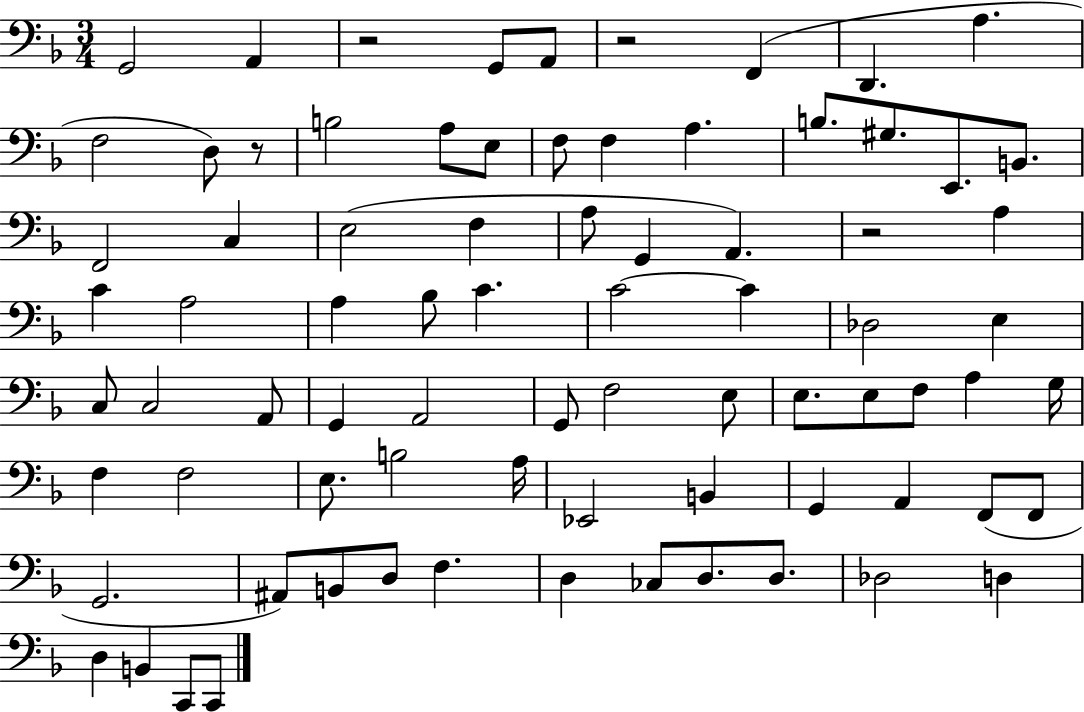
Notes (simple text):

G2/h A2/q R/h G2/e A2/e R/h F2/q D2/q. A3/q. F3/h D3/e R/e B3/h A3/e E3/e F3/e F3/q A3/q. B3/e. G#3/e. E2/e. B2/e. F2/h C3/q E3/h F3/q A3/e G2/q A2/q. R/h A3/q C4/q A3/h A3/q Bb3/e C4/q. C4/h C4/q Db3/h E3/q C3/e C3/h A2/e G2/q A2/h G2/e F3/h E3/e E3/e. E3/e F3/e A3/q G3/s F3/q F3/h E3/e. B3/h A3/s Eb2/h B2/q G2/q A2/q F2/e F2/e G2/h. A#2/e B2/e D3/e F3/q. D3/q Cb3/e D3/e. D3/e. Db3/h D3/q D3/q B2/q C2/e C2/e